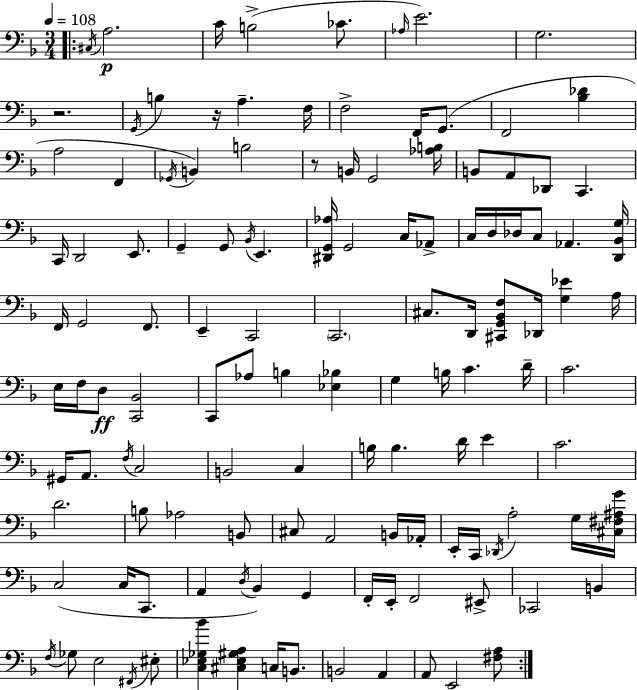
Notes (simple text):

{C#3/s} A3/h. C4/s B3/h Cb4/e. {Ab3/s} E4/h. G3/h. R/h. {G2/s} B3/q R/s A3/q. F3/s F3/h F2/s G2/e. F2/h [Bb3,Db4]/q A3/h F2/q {Gb2/s} B2/q B3/h R/e B2/s G2/h [Ab3,B3]/s B2/e A2/e Db2/e C2/q. C2/s D2/h E2/e. G2/q G2/e {Bb2/s} E2/q. [D#2,G2,Ab3]/s G2/h C3/s Ab2/e C3/s D3/s Db3/s C3/e Ab2/q. [D2,Bb2,G3]/s F2/s G2/h F2/e. E2/q C2/h C2/h. C#3/e. D2/s [C#2,G2,Bb2,F3]/e Db2/s [G3,Eb4]/q A3/s E3/s F3/s D3/e [C2,Bb2]/h C2/e Ab3/e B3/q [Eb3,Bb3]/q G3/q B3/s C4/q. D4/s C4/h. G#2/s A2/e. {F3/s} C3/h B2/h C3/q B3/s B3/q. D4/s E4/q C4/h. D4/h. B3/e Ab3/h B2/e C#3/e A2/h B2/s Ab2/s E2/s C2/s {Db2/s} A3/h G3/s [C#3,F#3,A#3,G4]/s C3/h C3/s C2/e. A2/q {D3/s} Bb2/q G2/q F2/s E2/s F2/h E#2/e Cb2/h B2/q {F3/s} Gb3/e E3/h {F#2/s} E#3/e [C3,Eb3,Gb3,Bb4]/q [C#3,Eb3,G#3,A3]/q C3/s B2/e. B2/h A2/q A2/e E2/h [F#3,A3]/e